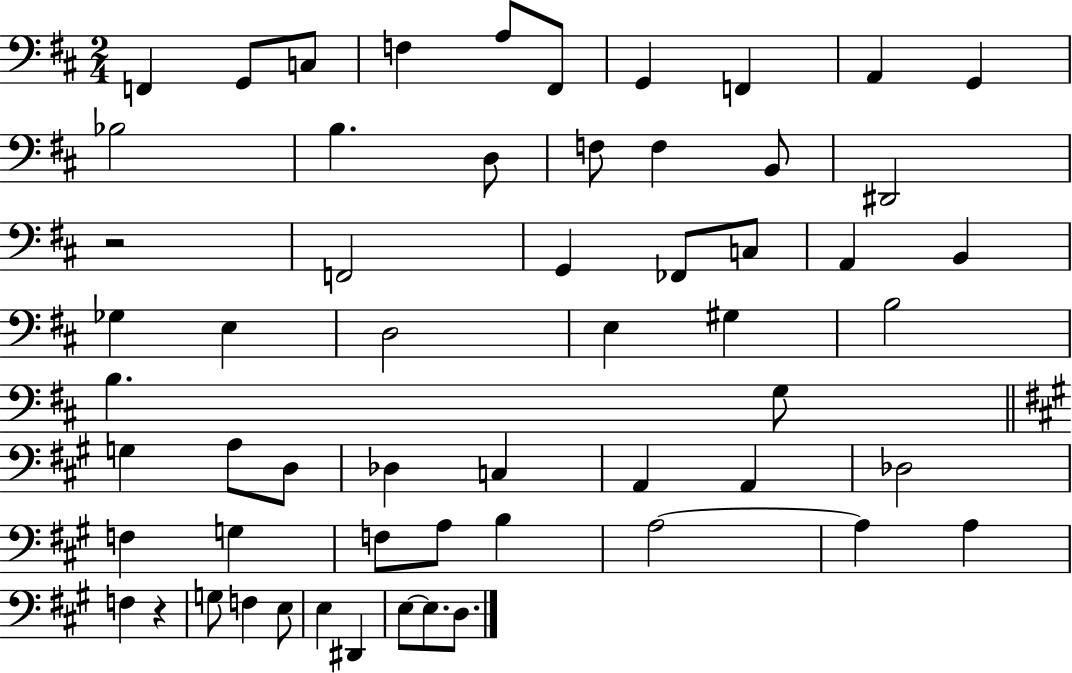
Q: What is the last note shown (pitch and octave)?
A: D3